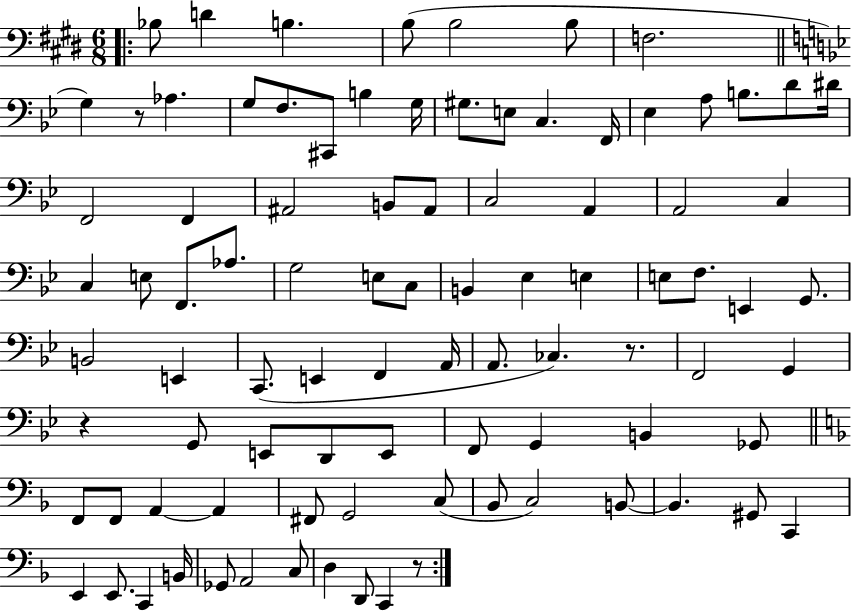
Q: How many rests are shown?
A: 4